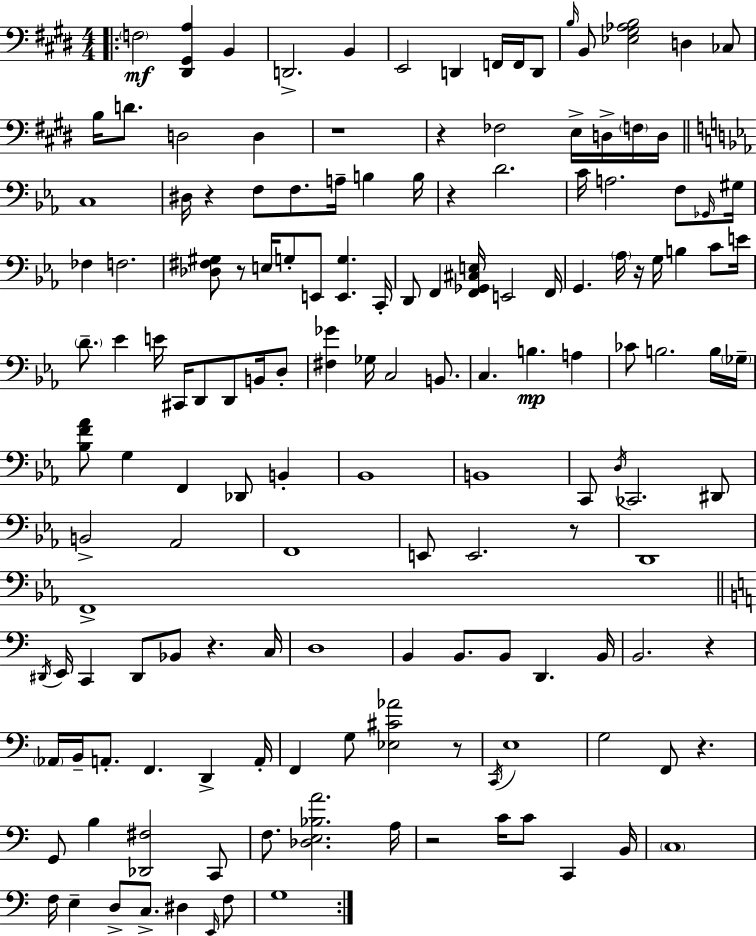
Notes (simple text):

F3/h [D#2,G#2,A3]/q B2/q D2/h. B2/q E2/h D2/q F2/s F2/s D2/e {B3/s} B2/e [Eb3,G#3,Ab3,B3]/h D3/q Cb3/e B3/s D4/e. D3/h D3/q R/w R/q Fb3/h E3/s D3/s F3/s D3/s C3/w D#3/s R/q F3/e F3/e. A3/s B3/q B3/s R/q D4/h. C4/s A3/h. F3/e {Gb2/s} G#3/s Fb3/q F3/h. [Db3,F#3,G#3]/e R/e E3/s G3/e E2/e [E2,G3]/q. C2/s D2/e F2/q [F2,Gb2,C#3,E3]/s E2/h F2/s G2/q. Ab3/s R/s G3/s B3/q C4/e E4/s D4/e. Eb4/q E4/s C#2/s D2/e D2/e B2/s D3/e [F#3,Gb4]/q Gb3/s C3/h B2/e. C3/q. B3/q. A3/q Cb4/e B3/h. B3/s Gb3/s [Bb3,F4,Ab4]/e G3/q F2/q Db2/e B2/q Bb2/w B2/w C2/e {D3/s} Cb2/h. D#2/e B2/h Ab2/h F2/w E2/e E2/h. R/e D2/w F2/w {D#2/s} E2/s C2/q D#2/e Bb2/e R/q. C3/s D3/w B2/q B2/e. B2/e D2/q. B2/s B2/h. R/q Ab2/s B2/s A2/e. F2/q. D2/q A2/s F2/q G3/e [Eb3,C#4,Ab4]/h R/e {C2/s} E3/w G3/h F2/e R/q. G2/e B3/q [Db2,F#3]/h C2/e F3/e. [Db3,E3,Bb3,A4]/h. A3/s R/h C4/s C4/e C2/q B2/s C3/w F3/s E3/q D3/e C3/e. D#3/q {E2/s} F3/e G3/w